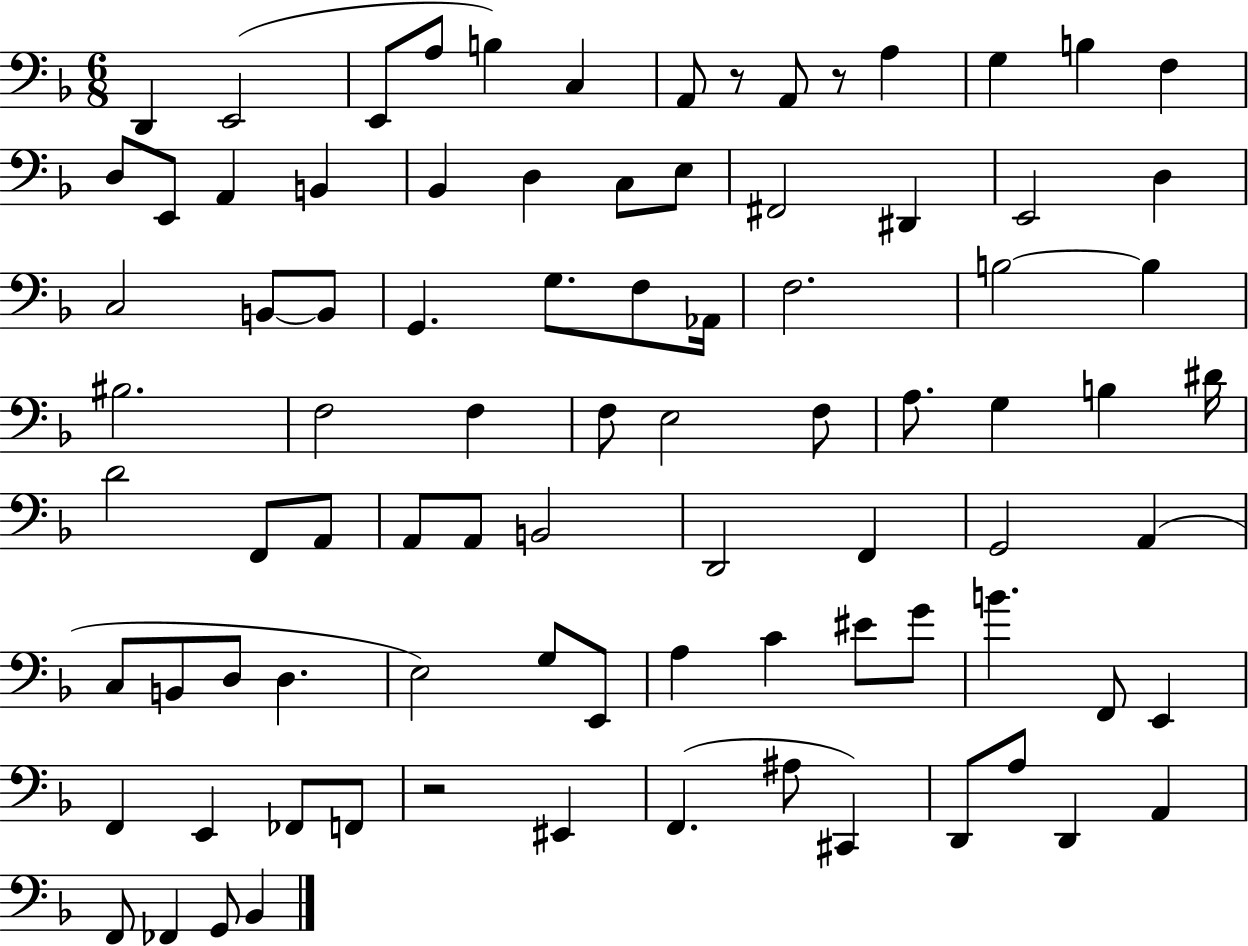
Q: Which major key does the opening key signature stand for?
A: F major